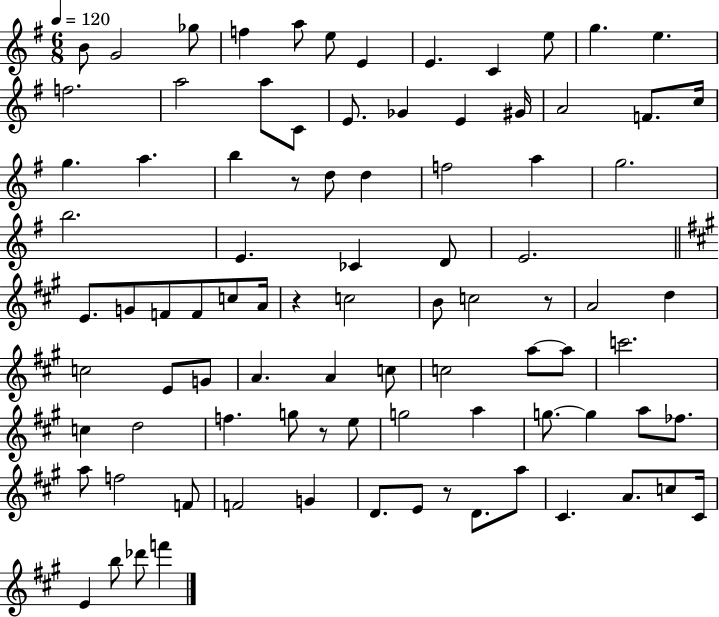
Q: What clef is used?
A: treble